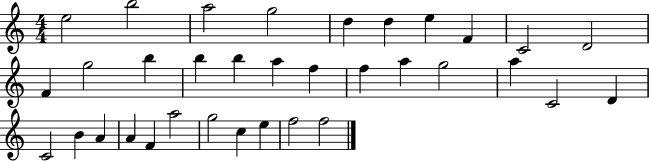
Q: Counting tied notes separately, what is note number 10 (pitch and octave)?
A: D4